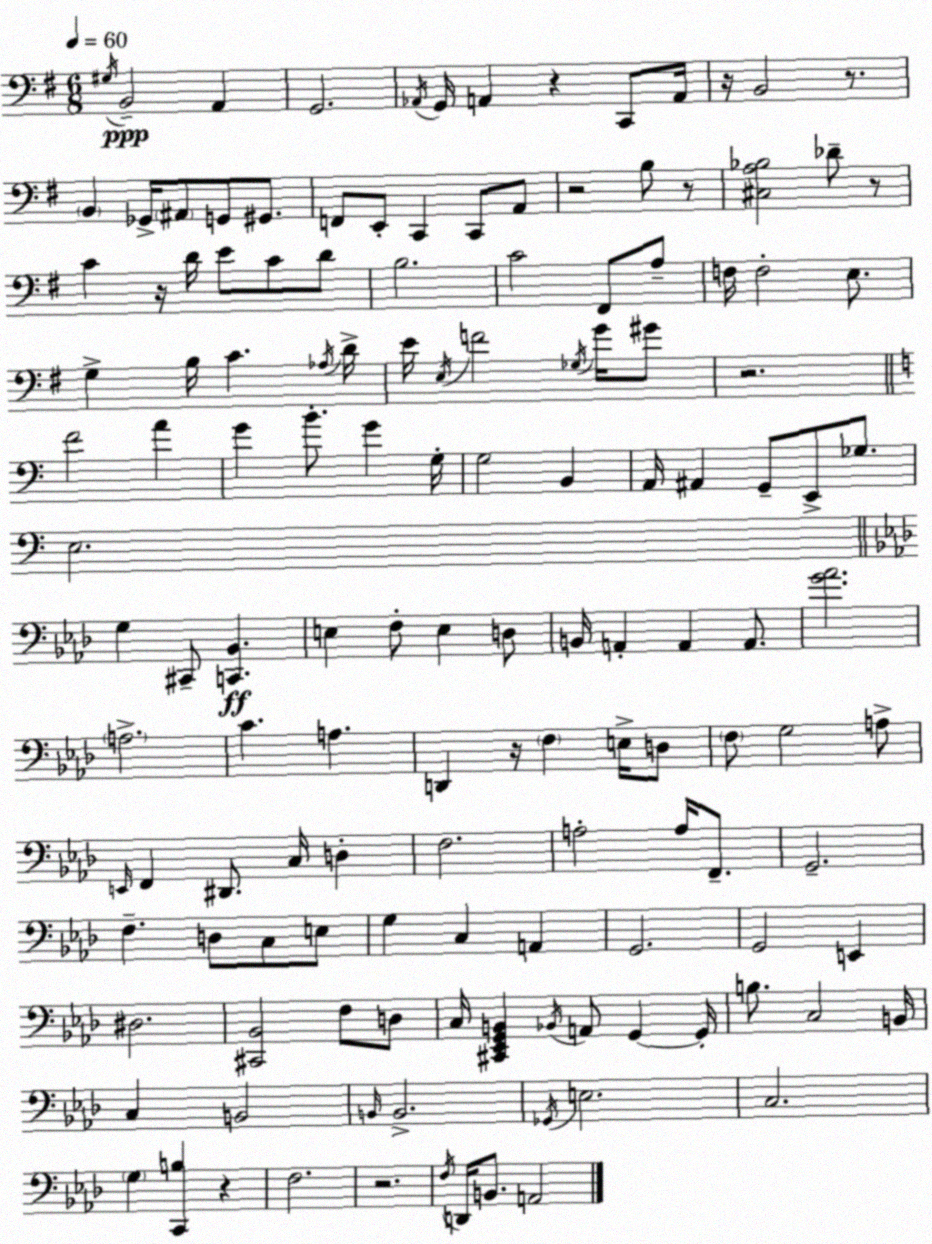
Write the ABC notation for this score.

X:1
T:
M:6/8
L:1/8
Q:1/4=60
K:Em clef=bass
{/^G,/2} !ppp!!tenuto!B,,4 A,,2 | G,,6 | {/_A,,/2} G,,/2 =A,,2 z2 C,, =A,,/2 | z/2 B,,4 z3/2 |
B,,2 !accent!_G,,/2 ^A,, =G,, ^G,,3/2 | =F,, .E,, C,,2 C,, A,, | z4 B, z | [^C,A,_B,]4 !tenuto!_D z |
C2 z/2 D/2 E C D | B,6 | C4 F,, !tenuto!A, | =F,/2 .=F,4 E,3/2 |
!accent!G,2 B,/2 C3 {/_A,/2} !accent!D/2 | E/2 {/E,/2} =F4 {/_G,/2} =G/2 ^G | z6 ||
K:C clef=bass
F4 A2 | G2 .B3/2 G2 .G,/2 | G,4 B,,2 | A,,/2 ^A,,2 !tenuto!G,, !accent!E,, _G,3/2 |
E,6 ||
K:Ab clef=bass
G,2 !tenuto!^C,, !ff![=C,,B,,]3 | =E,2 .F, =E,2 =D, | =B,,/2 .=A,,2 =A,,2 =A,,3/2 | [GA]6 |
!accent!=A,6 | C3 =A,3 | =D,,2 z/2 F,2 !accent!=E,/2 =D, | F, G,4 !accent!=A, |
{=E,,/2} F,,2 ^D,,3/2 C,/2 .=D,2 | F,6 | .=A,4 =A,/2 !tenuto!F,,3/2 | !tenuto!G,,6 |
!tenuto!F,3 =D, C, =E, | G,2 C,2 =A,,2 | G,,6 | G,,4 =E,,2 |
^D,6 | [^C,,B,,]4 F, =D, | C,/2 [^C,,E,,G,,=B,,]2 {/_B,,/2} =A,, G,,2- .G,,/2 | =B,3/2 C,4 =B,,/2 |
C,2 =B,,4 | {=B,,/2} !accent!=B,,6 | {/_G,,/2} =E,6 | C,6 |
G,2 [C,,=B,]2 z2 | F,6 | z6 | {/F,/2} =D,,/2 =B,,3/2 =A,,4 |]